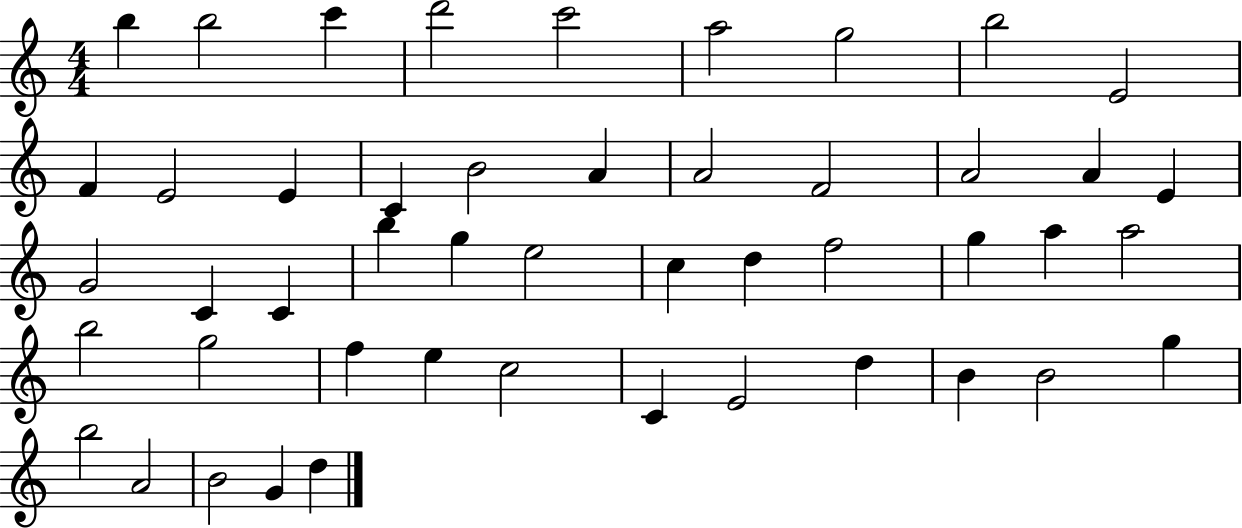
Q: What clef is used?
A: treble